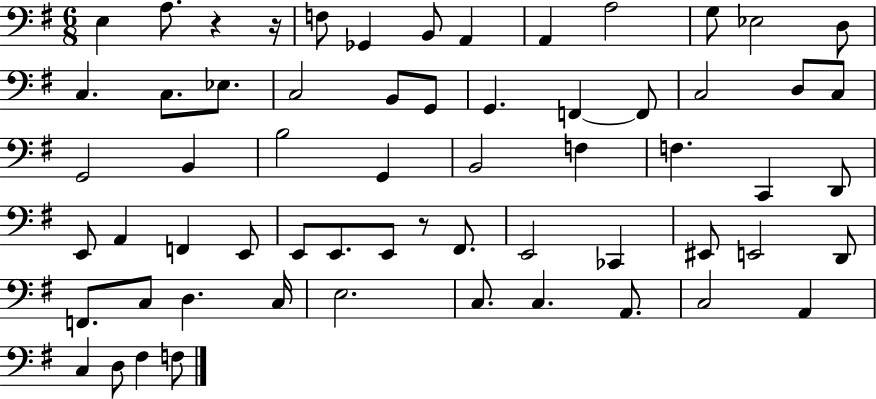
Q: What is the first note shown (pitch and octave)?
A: E3